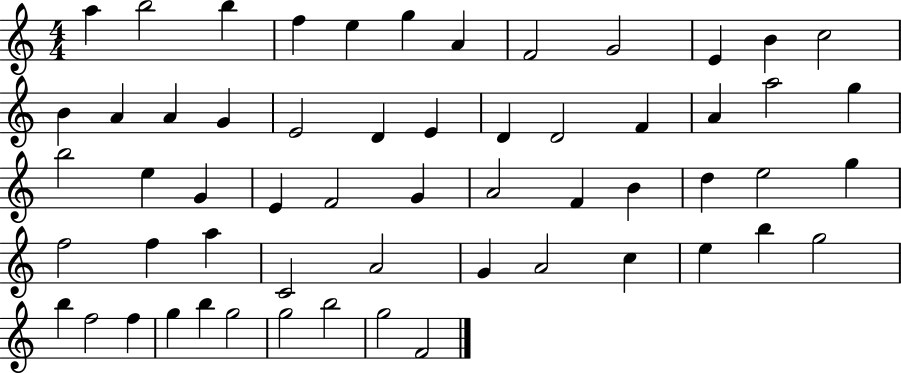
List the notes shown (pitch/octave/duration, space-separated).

A5/q B5/h B5/q F5/q E5/q G5/q A4/q F4/h G4/h E4/q B4/q C5/h B4/q A4/q A4/q G4/q E4/h D4/q E4/q D4/q D4/h F4/q A4/q A5/h G5/q B5/h E5/q G4/q E4/q F4/h G4/q A4/h F4/q B4/q D5/q E5/h G5/q F5/h F5/q A5/q C4/h A4/h G4/q A4/h C5/q E5/q B5/q G5/h B5/q F5/h F5/q G5/q B5/q G5/h G5/h B5/h G5/h F4/h